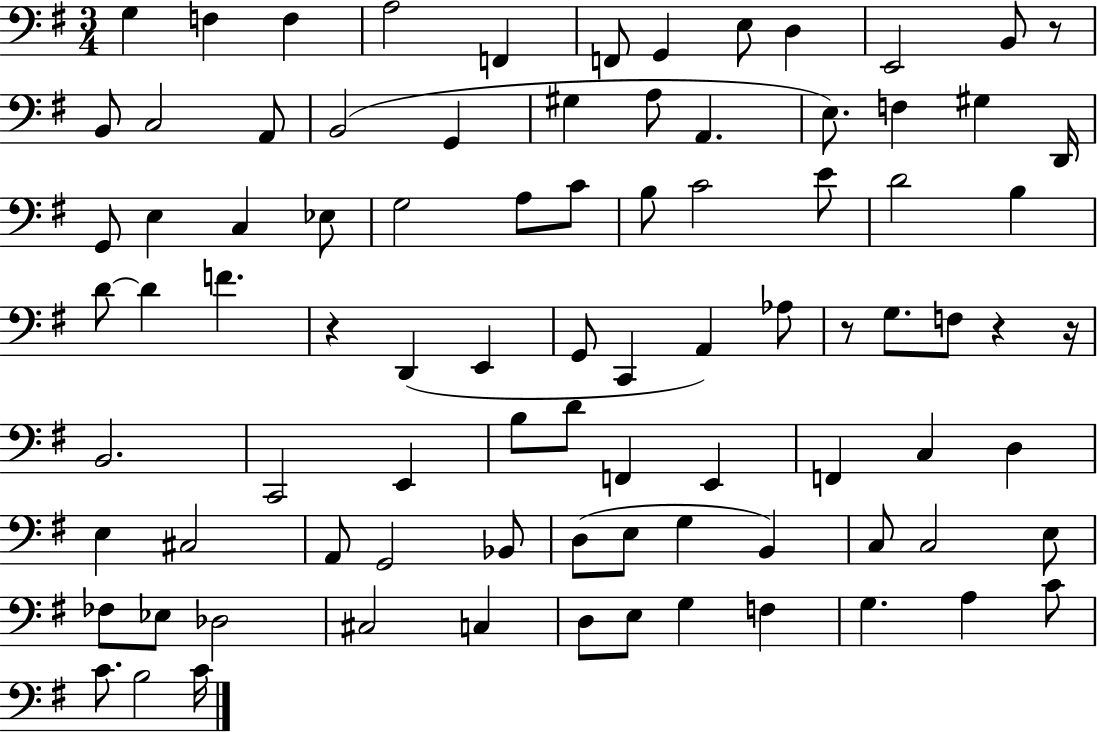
X:1
T:
M:3/4
L:1/8
K:G clef=bass
G,2 =F,2 =F,2 | A,4 =F,,2 | =F,, G,,2 E, D,2 | E,,4 B,, z |
B,, C,4 A,, | (B,,4 G,,2 | ^G,2 A, A,,3 | E,3/2) =F,2 ^G,2 D,,/2 |
G,, E,2 C,2 _E, | G,4 A, C | B, C4 E | D4 B,2 |
D- D2 =F3 | z2 (D,,2 E,,2 | G,, C,,2 A,,2) _A, | z G,3/2 =F, z2 z/2 |
B,,6 | C,,4 E,,2 | B, D =F,,2 E,,2 | =F,,2 C,2 D,2 |
E,2 ^C,4 | A,, G,,4 _B,, | (D, E, G,2 B,,2) | C, C,4 E, |
_F, _E, _D,4 | ^C,4 =C,2 | D, E, G,2 =F,2 | G,3 A,2 C |
C3/2 B,4 C/2 |]